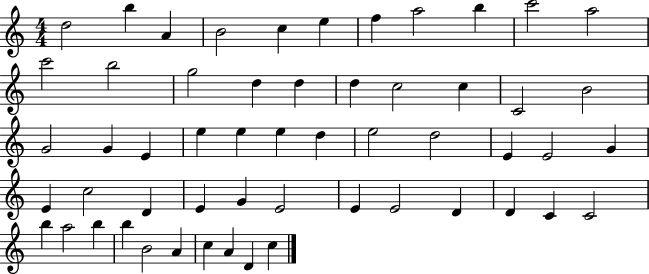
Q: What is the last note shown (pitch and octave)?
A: C5